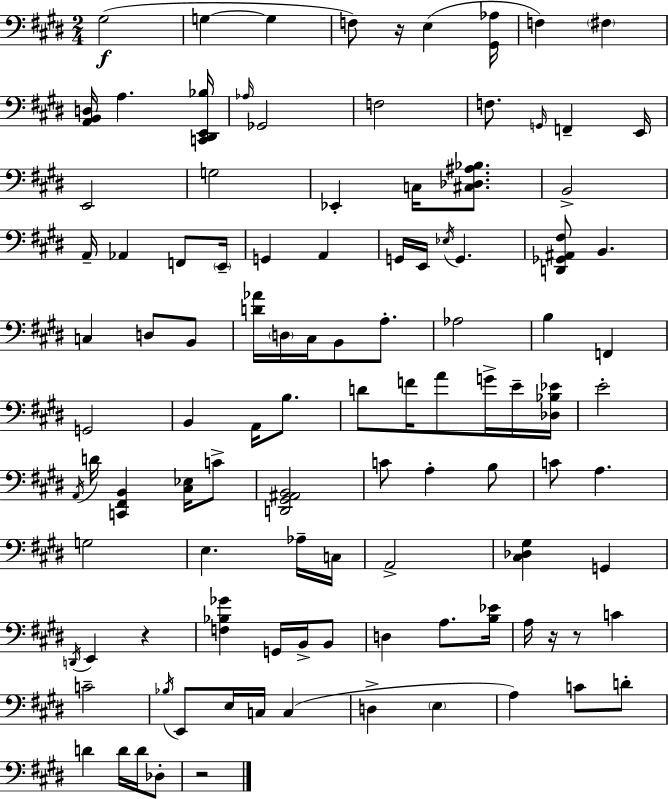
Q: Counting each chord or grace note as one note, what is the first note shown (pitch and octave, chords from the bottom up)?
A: G#3